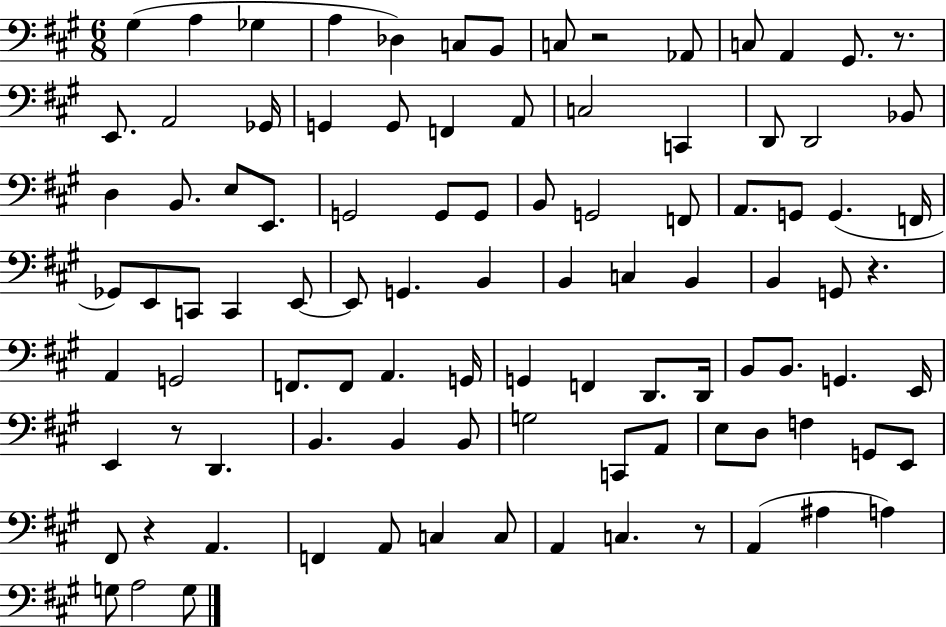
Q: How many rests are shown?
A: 6